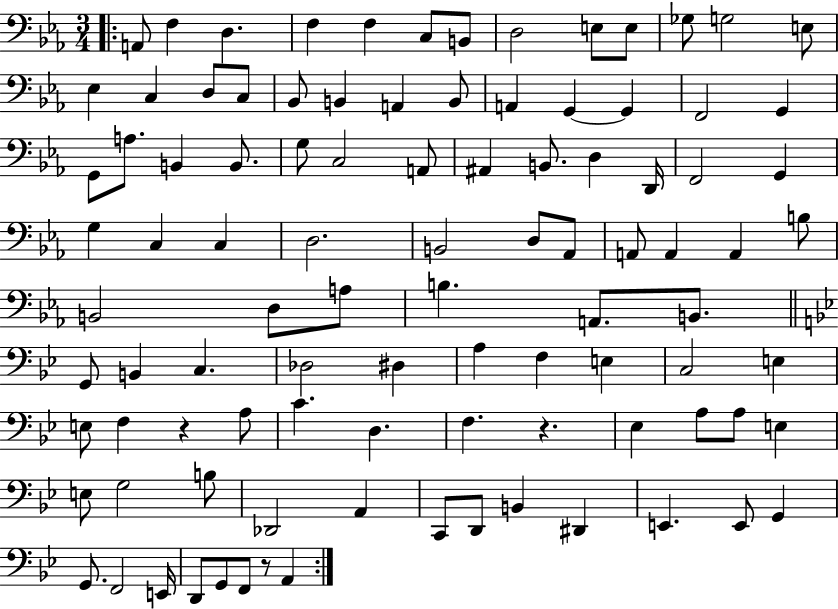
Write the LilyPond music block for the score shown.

{
  \clef bass
  \numericTimeSignature
  \time 3/4
  \key ees \major
  \repeat volta 2 { \bar ".|:" a,8 f4 d4. | f4 f4 c8 b,8 | d2 e8 e8 | ges8 g2 e8 | \break ees4 c4 d8 c8 | bes,8 b,4 a,4 b,8 | a,4 g,4~ g,4 | f,2 g,4 | \break g,8 a8. b,4 b,8. | g8 c2 a,8 | ais,4 b,8. d4 d,16 | f,2 g,4 | \break g4 c4 c4 | d2. | b,2 d8 aes,8 | a,8 a,4 a,4 b8 | \break b,2 d8 a8 | b4. a,8. b,8. | \bar "||" \break \key g \minor g,8 b,4 c4. | des2 dis4 | a4 f4 e4 | c2 e4 | \break e8 f4 r4 a8 | c'4. d4. | f4. r4. | ees4 a8 a8 e4 | \break e8 g2 b8 | des,2 a,4 | c,8 d,8 b,4 dis,4 | e,4. e,8 g,4 | \break g,8. f,2 e,16 | d,8 g,8 f,8 r8 a,4 | }
}